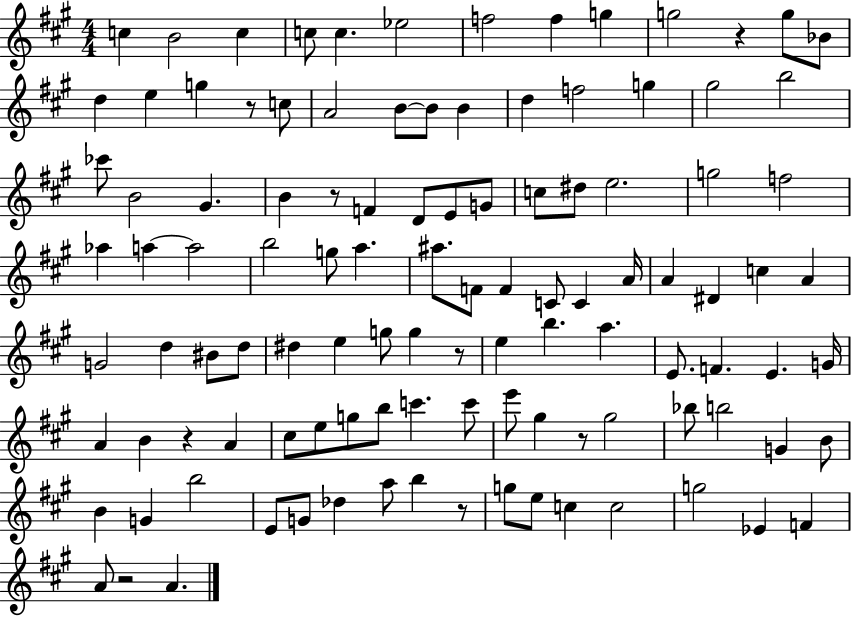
{
  \clef treble
  \numericTimeSignature
  \time 4/4
  \key a \major
  c''4 b'2 c''4 | c''8 c''4. ees''2 | f''2 f''4 g''4 | g''2 r4 g''8 bes'8 | \break d''4 e''4 g''4 r8 c''8 | a'2 b'8~ b'8 b'4 | d''4 f''2 g''4 | gis''2 b''2 | \break ces'''8 b'2 gis'4. | b'4 r8 f'4 d'8 e'8 g'8 | c''8 dis''8 e''2. | g''2 f''2 | \break aes''4 a''4~ a''2 | b''2 g''8 a''4. | ais''8. f'8 f'4 c'8 c'4 a'16 | a'4 dis'4 c''4 a'4 | \break g'2 d''4 bis'8 d''8 | dis''4 e''4 g''8 g''4 r8 | e''4 b''4. a''4. | e'8. f'4. e'4. g'16 | \break a'4 b'4 r4 a'4 | cis''8 e''8 g''8 b''8 c'''4. c'''8 | e'''8 gis''4 r8 gis''2 | bes''8 b''2 g'4 b'8 | \break b'4 g'4 b''2 | e'8 g'8 des''4 a''8 b''4 r8 | g''8 e''8 c''4 c''2 | g''2 ees'4 f'4 | \break a'8 r2 a'4. | \bar "|."
}